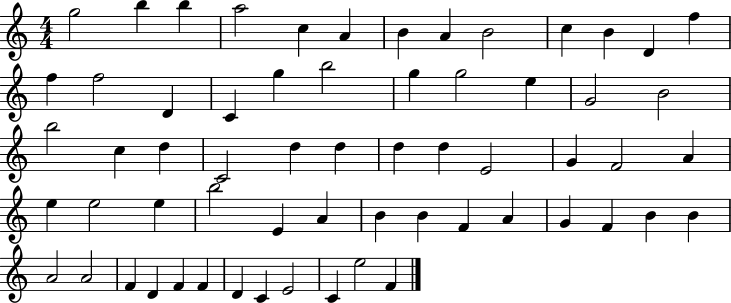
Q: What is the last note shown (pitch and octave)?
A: F4